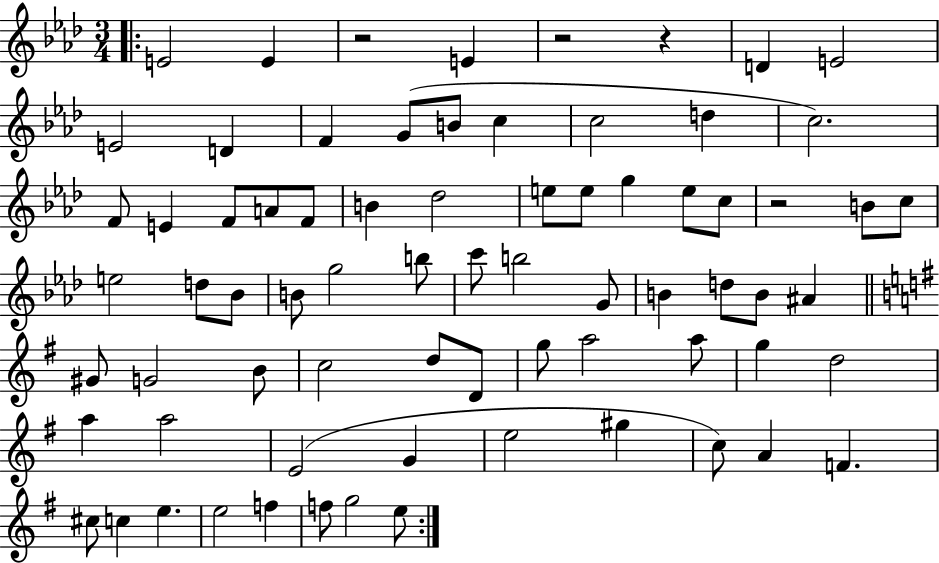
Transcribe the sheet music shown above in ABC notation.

X:1
T:
M:3/4
L:1/8
K:Ab
|: =E4 =E2 | z4 =E2 | z4 z2 | =D2 =E4 |
=E4 =D2 | F2 (G =B c2 | c4 =d2 | c6) |
F =E2 F =A F | =B2 d4 | =e =e g2 =e c | z4 =B c |
=e4 =d B | =B g4 =b | c' =b4 G | =B2 =d =B ^A2 ||
K:G
^G =G4 B | c4 d D | g a4 a | g2 d4 |
a2 a4 | (E4 G2 | e4 ^g2 | c) A2 =F3 |
^c =c2 e3 | e4 =f2 | =f g4 e :|